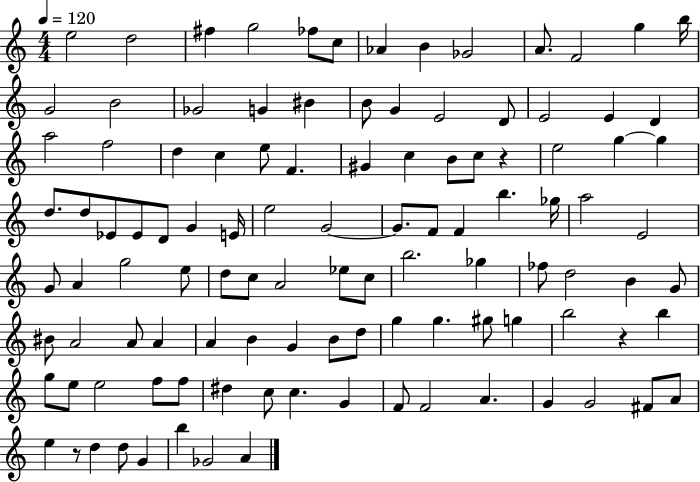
X:1
T:
M:4/4
L:1/8
Q:1/4=120
K:C
e4 d4 | ^f2 g4 _f c | _A2 B2 _G4 | A3/2 F4 g2 b/2 |
G4 B4 | _G4 =G2 ^B2 | B G2 E4 D | E4 E2 D2 |
a4 f4 | d2 c2 e F3 | ^G2 c2 B c z2 | e4 g2- g2 |
d3/2 d _E _E D G2 =E/2 | e4 G4- | G3/2 F F2 b3 _g/2 | a4 E4 |
G A2 g4 e | d c A4 _e c | b6 _g2 | _f d4 B2 G |
^B A4 A A2 | A2 B2 G2 B d | g2 g3 ^g =g2 | b4 z2 b2 |
g e e4 f f | ^d2 c c3 G2 | F F4 A3 | G2 G4 ^F A |
e2 z d2 d G2 | b2 _G4 A2 |]